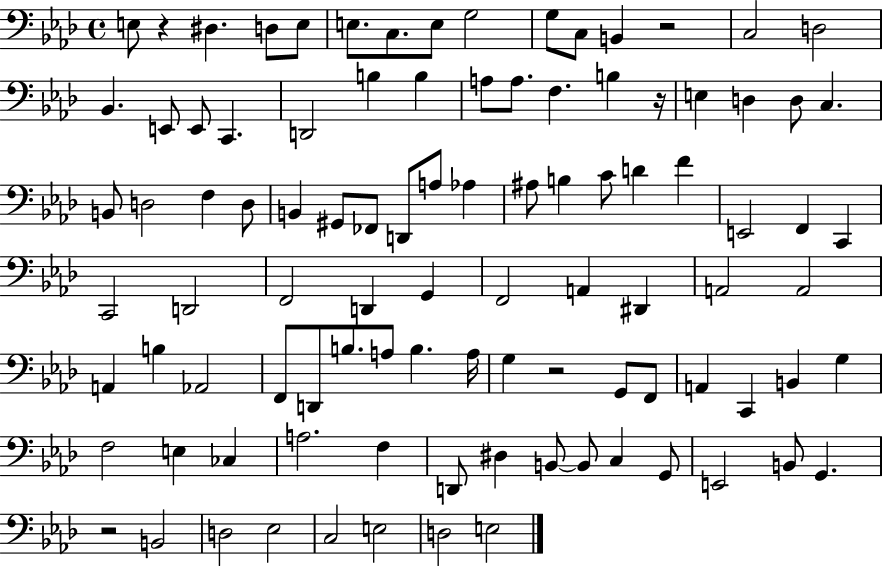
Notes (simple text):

E3/e R/q D#3/q. D3/e E3/e E3/e. C3/e. E3/e G3/h G3/e C3/e B2/q R/h C3/h D3/h Bb2/q. E2/e E2/e C2/q. D2/h B3/q B3/q A3/e A3/e. F3/q. B3/q R/s E3/q D3/q D3/e C3/q. B2/e D3/h F3/q D3/e B2/q G#2/e Fb2/e D2/e A3/e Ab3/q A#3/e B3/q C4/e D4/q F4/q E2/h F2/q C2/q C2/h D2/h F2/h D2/q G2/q F2/h A2/q D#2/q A2/h A2/h A2/q B3/q Ab2/h F2/e D2/e B3/e. A3/e B3/q. A3/s G3/q R/h G2/e F2/e A2/q C2/q B2/q G3/q F3/h E3/q Cb3/q A3/h. F3/q D2/e D#3/q B2/e B2/e C3/q G2/e E2/h B2/e G2/q. R/h B2/h D3/h Eb3/h C3/h E3/h D3/h E3/h